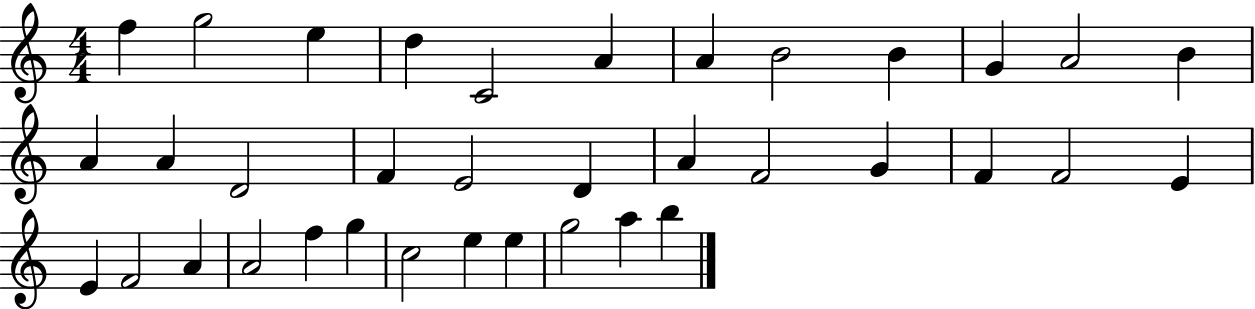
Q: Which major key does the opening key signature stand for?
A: C major